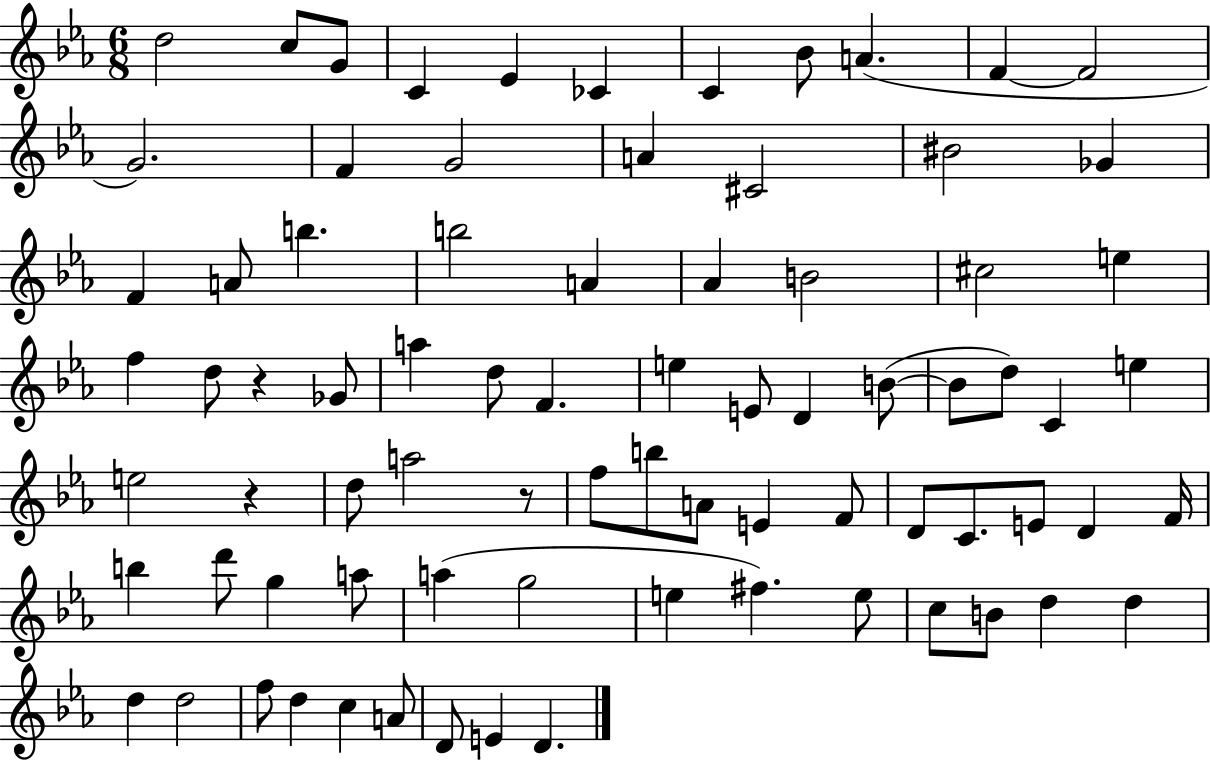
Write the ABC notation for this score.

X:1
T:
M:6/8
L:1/8
K:Eb
d4 c G | C2 E2 _C2 | C2 B (=A3 | F2- F4 |
G6) | F2 G4 | =A2 ^C4 | ^B4 _G2 |
F2 =A =b3 | =b4 =A2 | A2 =B4 | ^c4 =e2 |
f2 d z2 _G | =a2 d F3 | =e2 =E D2 (=B- | =B d) C2 =e2 |
=e4 z2 | d =a4 z | f =b =A =E2 F | D C3/2 =E D2 F/2 |
=b2 d' g2 =a | (=a2 g4 | =e2 ^f3) =e | c =B d2 d2 |
d2 d4 | f d2 c2 =A | D =E2 D3 |]